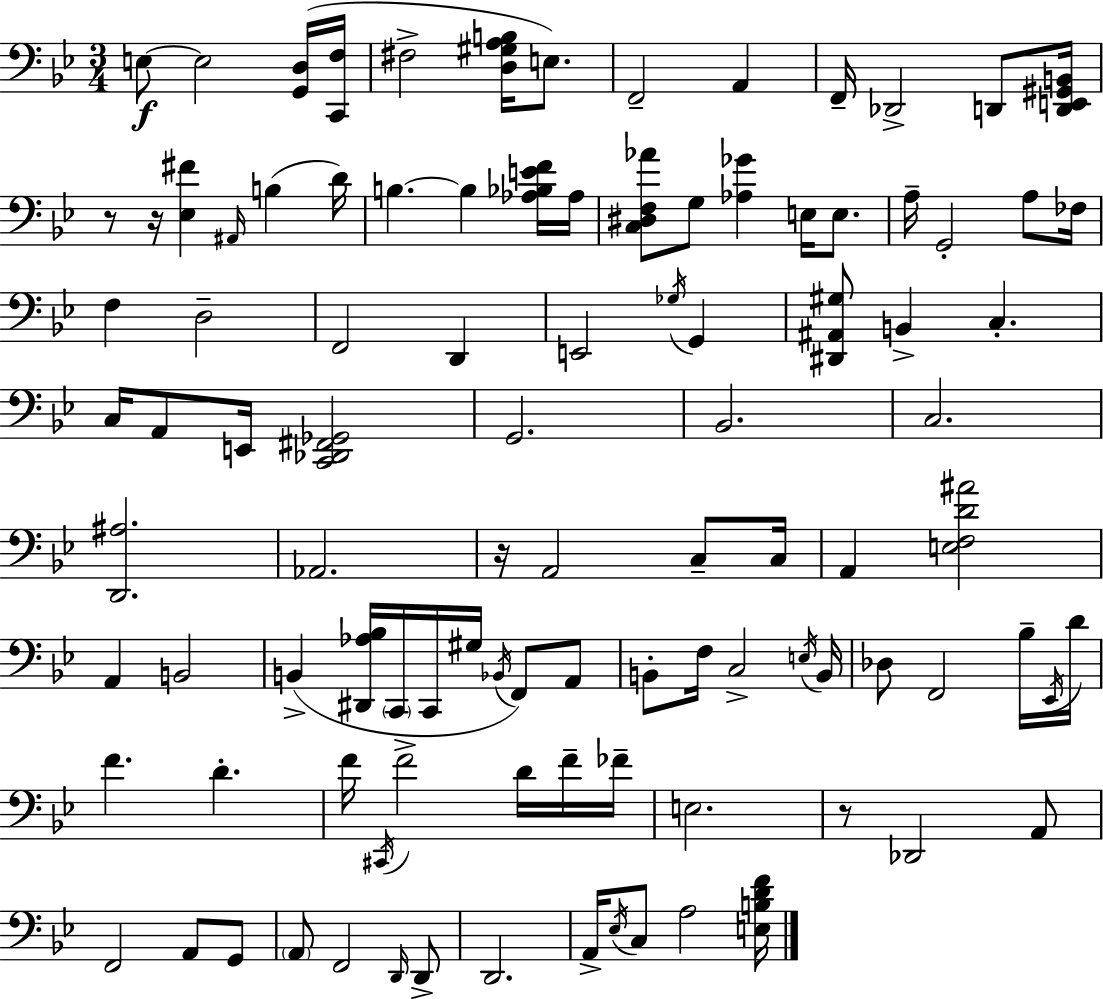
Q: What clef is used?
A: bass